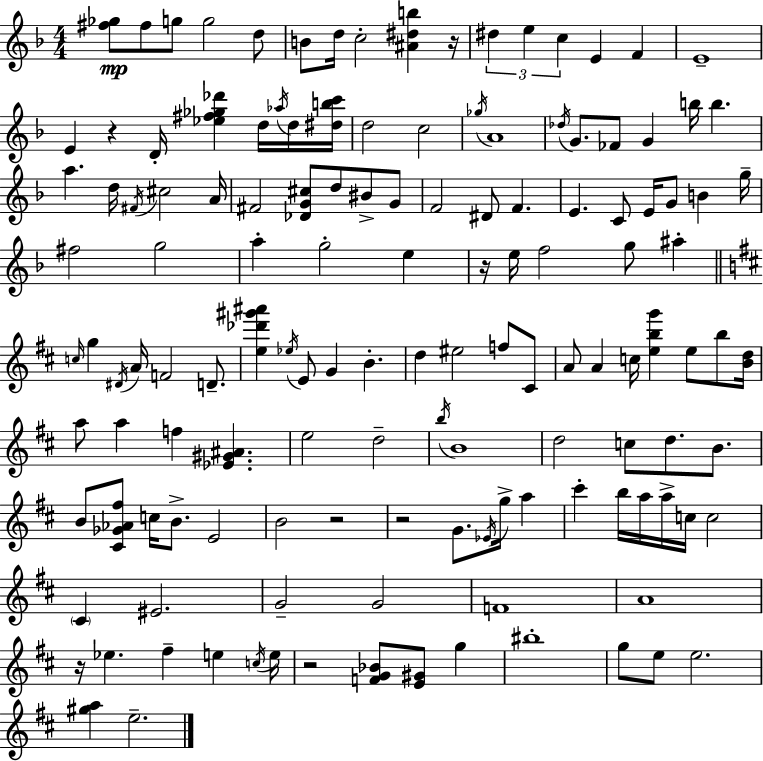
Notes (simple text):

[F#5,Gb5]/e F#5/e G5/e G5/h D5/e B4/e D5/s C5/h [A#4,D#5,B5]/q R/s 3(D#5/q E5/q C5/q) E4/q F4/q E4/w E4/q R/q D4/s [Eb5,F#5,Gb5,Db6]/q D5/s {Ab5/s} D5/s [D#5,B5,C6]/s D5/h C5/h {Gb5/s} A4/w {Db5/s} G4/e. Fb4/e G4/q B5/s B5/q. A5/q. D5/s {F#4/s} C#5/h A4/s F#4/h [Db4,G4,C#5]/e D5/e B#4/e G4/e F4/h D#4/e F4/q. E4/q. C4/e E4/s G4/e B4/q G5/s F#5/h G5/h A5/q G5/h E5/q R/s E5/s F5/h G5/e A#5/q {C5/s} G5/q {D#4/s} A4/s F4/h D4/e. [E5,Db6,G#6,A#6]/q {Eb5/s} E4/e G4/q B4/q. D5/q E#5/h F5/e C#4/e A4/e A4/q C5/s [E5,B5,G6]/q E5/e B5/e [B4,D5]/s A5/e A5/q F5/q [Eb4,G#4,A#4]/q. E5/h D5/h {B5/s} B4/w D5/h C5/e D5/e. B4/e. B4/e [C#4,Gb4,Ab4,F#5]/e C5/s B4/e. E4/h B4/h R/h R/h G4/e. {Eb4/s} G5/s A5/q C#6/q B5/s A5/s A5/s C5/s C5/h C#4/q E#4/h. G4/h G4/h F4/w A4/w R/s Eb5/q. F#5/q E5/q {C5/s} E5/s R/h [F4,G4,Bb4]/e [E4,G#4]/e G5/q B#5/w G5/e E5/e E5/h. [G#5,A5]/q E5/h.